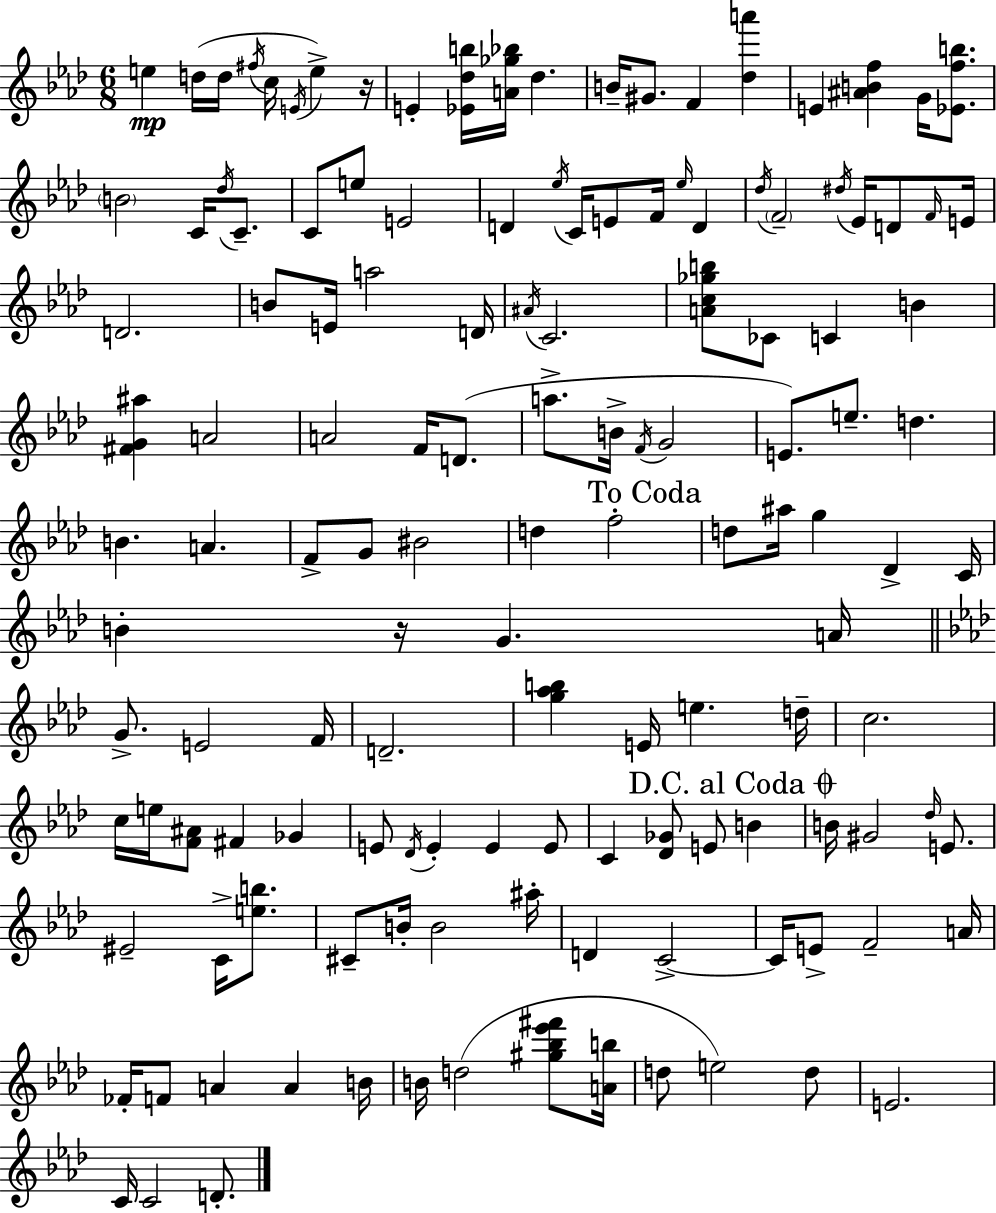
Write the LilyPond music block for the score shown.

{
  \clef treble
  \numericTimeSignature
  \time 6/8
  \key f \minor
  e''4\mp d''16( d''16 \acciaccatura { fis''16 } c''16 \acciaccatura { e'16 } e''4->) r16 | e'4-. <ees' des'' b''>16 <a' ges'' bes''>16 des''4. | b'16-- gis'8. f'4 <des'' a'''>4 | e'4 <ais' b' f''>4 g'16 <ees' f'' b''>8. | \break \parenthesize b'2 c'16 \acciaccatura { des''16 } c'8.-- | c'8 e''8 e'2 | d'4 \acciaccatura { ees''16 } c'16 e'8 f'16 \grace { ees''16 } d'4 | \acciaccatura { des''16 } \parenthesize f'2-- \acciaccatura { dis''16 } ees'16 d'8 \grace { f'16 } e'16 | \break d'2. | b'8 e'16 a''2 d'16 | \acciaccatura { ais'16 } c'2. | <a' c'' ges'' b''>8 ces'8 c'4 b'4 | \break <fis' g' ais''>4 a'2 | a'2 f'16 d'8.( | a''8.-> b'16-> \acciaccatura { f'16 } g'2 | e'8.) e''8.-- d''4. | \break b'4. a'4. | f'8-> g'8 bis'2 | d''4 f''2-. | \once \override Score.RehearsalMark.break-visibility = #begin-of-line-invisible \once \override Score.RehearsalMark.self-alignment-X = #RIGHT \mark "To Coda" d''8 ais''16 g''4 des'4-> c'16 | \break b'4-. r16 g'4. a'16 | \bar "||" \break \key aes \major g'8.-> e'2 f'16 | d'2.-- | <g'' aes'' b''>4 e'16 e''4. d''16-- | c''2. | \break c''16 e''16 <f' ais'>8 fis'4 ges'4 | e'8 \acciaccatura { des'16 } e'4-. e'4 e'8 | c'4 <des' ges'>8 e'8 b'4 | \once \override Score.RehearsalMark.break-visibility = #begin-of-line-invisible \once \override Score.RehearsalMark.self-alignment-X = #RIGHT \mark "D.C. al Coda" <>^\markup { \musicglyph "scripts.coda" } b'16 gis'2 \grace { des''16 } e'8. | \break eis'2-- c'16-> <e'' b''>8. | cis'8-- b'16-. b'2 ais''16-. | d'4 c'2->~ | c'16 e'8-> f'2-- a'16 | \break fes'16-. f'8 a'4 a'4 b'16 | b'16 d''2( <gis'' bes'' ees''' fis'''>8 <a' b''>16 | d''8 e''2) d''8 | e'2. | \break c'16 c'2 d'8.-. | \bar "|."
}